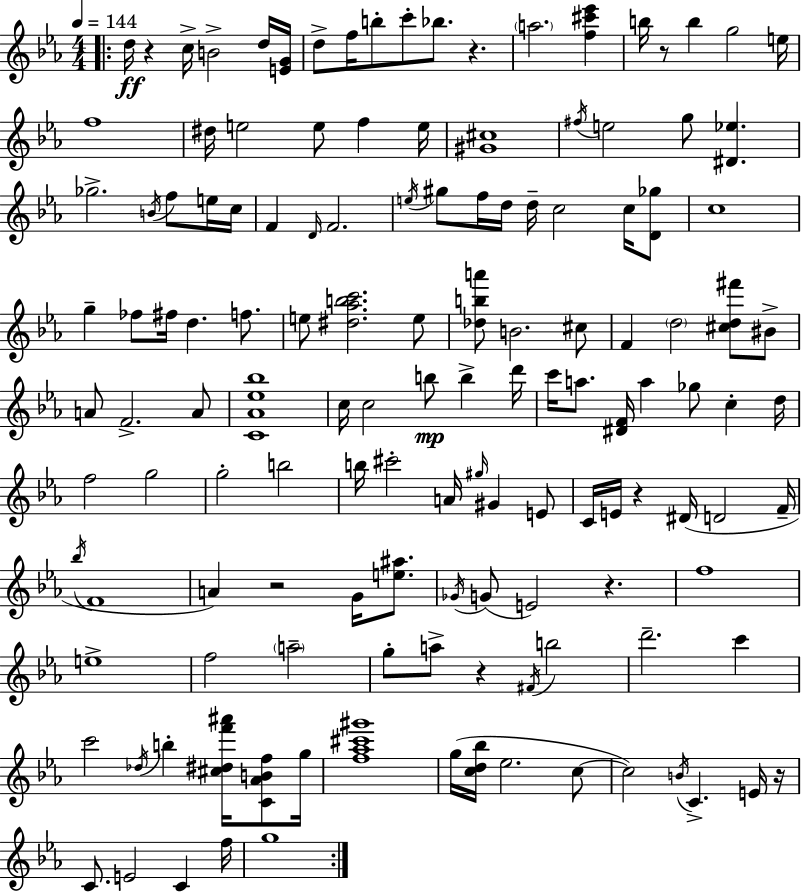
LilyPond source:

{
  \clef treble
  \numericTimeSignature
  \time 4/4
  \key ees \major
  \tempo 4 = 144
  \repeat volta 2 { \bar ".|:" d''16\ff r4 c''16-> b'2-> d''16 <e' g'>16 | d''8-> f''16 b''8-. c'''8-. bes''8. r4. | \parenthesize a''2. <f'' cis''' ees'''>4 | b''16 r8 b''4 g''2 e''16 | \break f''1 | dis''16 e''2 e''8 f''4 e''16 | <gis' cis''>1 | \acciaccatura { fis''16 } e''2 g''8 <dis' ees''>4. | \break ges''2.-> \acciaccatura { b'16 } f''8 e''16 c''16 | f'4 \grace { d'16 } f'2. | \acciaccatura { e''16 } gis''8 f''16 d''16 d''16-- c''2 c''16 <d' ges''>8 | c''1 | \break g''4-- fes''8 fis''16 d''4. f''8. | e''8 <dis'' aes'' b'' c'''>2. e''8 | <des'' b'' a'''>8 b'2. cis''8 | f'4 \parenthesize d''2 <cis'' d'' fis'''>8 bis'8-> | \break a'8 f'2.-> a'8 | <c' aes' ees'' bes''>1 | c''16 c''2 b''8\mp b''4-> d'''16 | c'''16 a''8. <dis' f'>16 a''4 ges''8 c''4-. d''16 | \break f''2 g''2 | g''2-. b''2 | b''16 cis'''2-. a'16 \grace { gis''16 } gis'4 e'8 | c'16 e'16 r4 dis'16( d'2 f'16-- | \break \acciaccatura { bes''16 } f'1 | a'4) r2 g'16 <e'' ais''>8. | \acciaccatura { ges'16 }( g'8 e'2) r4. | f''1 | \break e''1-> | f''2 \parenthesize a''2-- | g''8-. a''8-> r4 \acciaccatura { fis'16 } b''2 | d'''2.-- c'''4 | \break c'''2 \acciaccatura { des''16 } b''4-. <cis'' dis'' f''' ais'''>16 <c' aes' b' f''>8 g''16 | <f'' aes'' cis''' gis'''>1 | g''16( <c'' d'' bes''>16 ees''2. c''8~ | c''2) \acciaccatura { b'16 } c'4.-> e'16 r16 | \break c'8. e'2 c'4 f''16 | g''1 | }
}